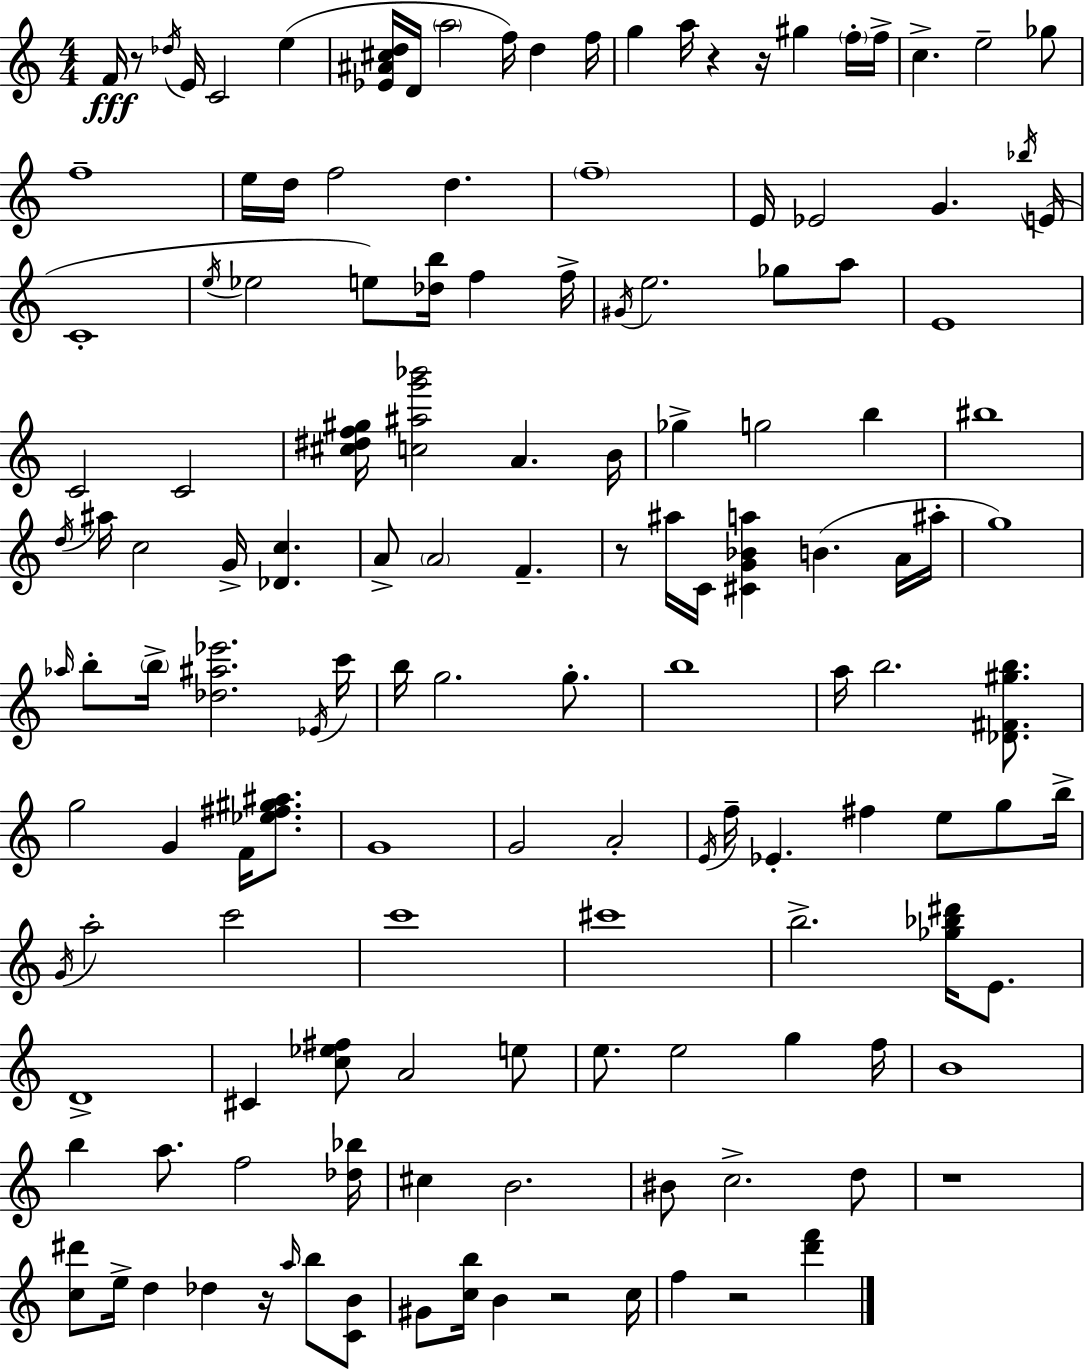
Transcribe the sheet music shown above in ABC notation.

X:1
T:
M:4/4
L:1/8
K:C
!fff!F/2 z {/_d/2} E/2 C4 (e2 | [_E^A^cd]/2 D/2 =a4 f/2) d2 f/2 | g2 a/2 z2 z/2 ^g2 .f/2 !accent!f/2 | !accent!c3 !tenuto!e4 _g |
!tenuto!f8 | e/2 d/2 f4 d3 | !tenuto!f8 | E/2 _E4 G3 {/_b/2} (=E/2 |
.C8 | {/e/2} _e4 =e) [_db]/2 f2 !accent!f/2 | {/^G/2} e6 _g a | E8 |
C4 C4 | [^c^df^g]/2 [=c^a=g'_b']4 =A3 =B/2 | !accent!_g2 =g4 b2 | ^b8 |
{/d/2} ^a/2 c4 !accent!G/2 [_Dc]3 | !accent!A A4 !tenuto!F3 | z ^a/2 C/2 [^CG_B=a]2 (=B3 =A/2 .^a/2 | g8) |
{_a/2} .b !accent!b/2 [_d^a_e']6 {/_E/2} c'/2 | b/2 g6 .g3/2 | b8 | a/2 b6 [_D^F^gb]3/2 |
g4 G2 F/2 [_e^f^g^a]3/2 | G8 | G4 .A4 | {/E/2} !tenuto!f/2 ._E3 ^f2 =e g !accent!b/2 |
{/G/2} .a4 c'4 | c'8 | ^c'8 | !accent!b6 [_g_b^d']/2 E3/2 |
!accent!D8 | ^C2 [=c_e^f] A4 =e | e3/2 e4 g2 f/2 | B8 |
b2 a3/2 f4 [_d_b]/2 | ^c2 B6 | ^B !accent!c6 d | z8 |
[c^d'] !accent!e/2 =d2 _d2 z/2 {a/2} b [CB] | ^G [cb]/2 B2 z4 c/2 | f2 z4 [d'f']2 |]